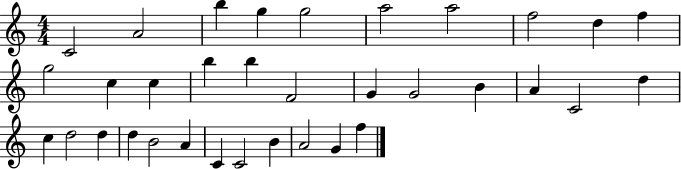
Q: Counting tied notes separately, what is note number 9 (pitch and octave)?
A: D5